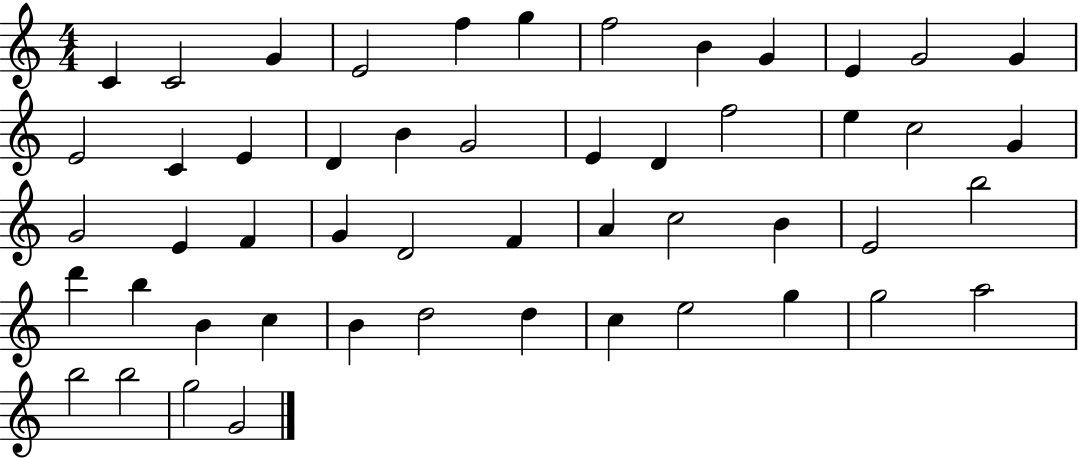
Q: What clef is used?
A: treble